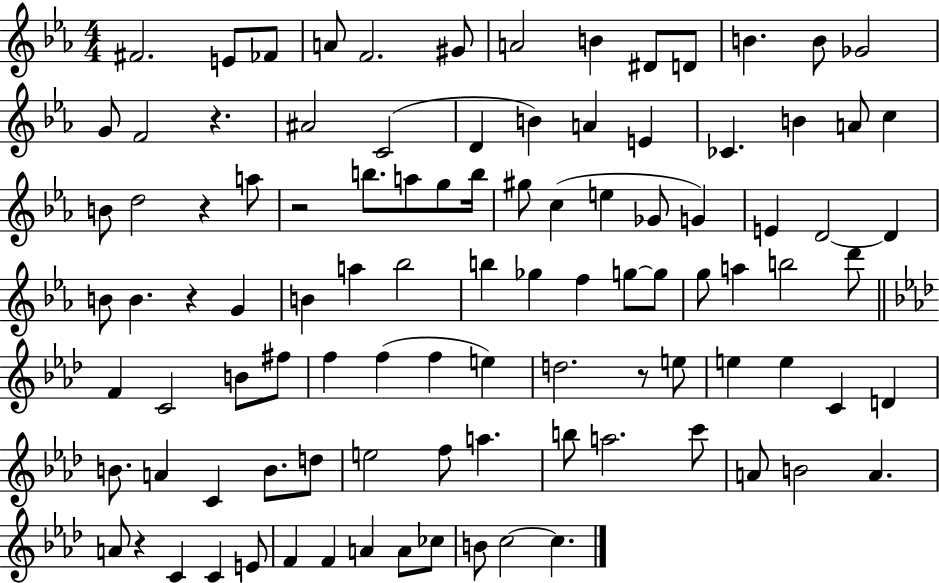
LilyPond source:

{
  \clef treble
  \numericTimeSignature
  \time 4/4
  \key ees \major
  fis'2. e'8 fes'8 | a'8 f'2. gis'8 | a'2 b'4 dis'8 d'8 | b'4. b'8 ges'2 | \break g'8 f'2 r4. | ais'2 c'2( | d'4 b'4) a'4 e'4 | ces'4. b'4 a'8 c''4 | \break b'8 d''2 r4 a''8 | r2 b''8. a''8 g''8 b''16 | gis''8 c''4( e''4 ges'8 g'4) | e'4 d'2~ d'4 | \break b'8 b'4. r4 g'4 | b'4 a''4 bes''2 | b''4 ges''4 f''4 g''8~ g''8 | g''8 a''4 b''2 d'''8 | \break \bar "||" \break \key aes \major f'4 c'2 b'8 fis''8 | f''4 f''4( f''4 e''4) | d''2. r8 e''8 | e''4 e''4 c'4 d'4 | \break b'8. a'4 c'4 b'8. d''8 | e''2 f''8 a''4. | b''8 a''2. c'''8 | a'8 b'2 a'4. | \break a'8 r4 c'4 c'4 e'8 | f'4 f'4 a'4 a'8 ces''8 | b'8 c''2~ c''4. | \bar "|."
}